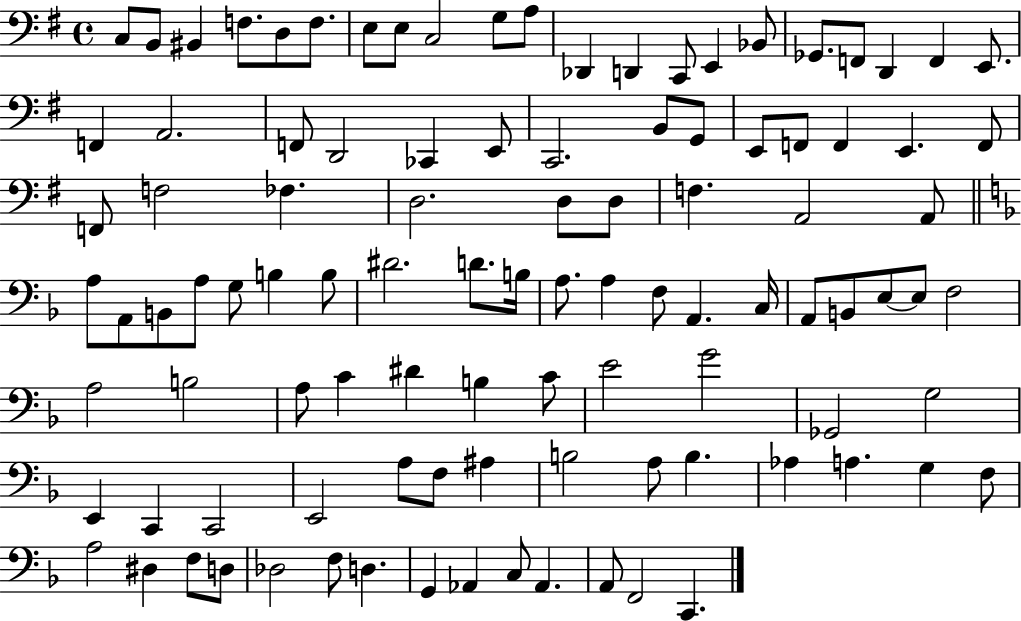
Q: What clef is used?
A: bass